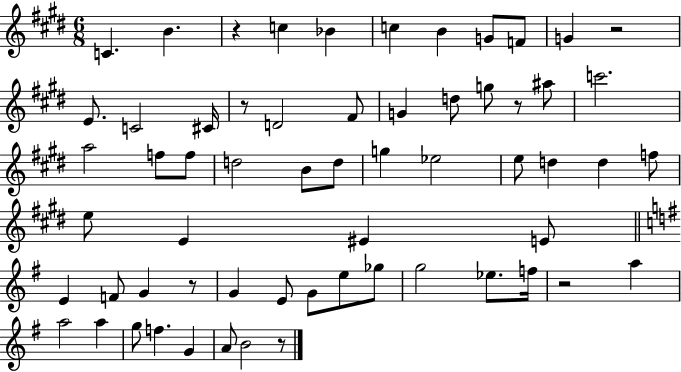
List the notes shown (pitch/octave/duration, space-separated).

C4/q. B4/q. R/q C5/q Bb4/q C5/q B4/q G4/e F4/e G4/q R/h E4/e. C4/h C#4/s R/e D4/h F#4/e G4/q D5/e G5/e R/e A#5/e C6/h. A5/h F5/e F5/e D5/h B4/e D5/e G5/q Eb5/h E5/e D5/q D5/q F5/e E5/e E4/q E#4/q E4/e E4/q F4/e G4/q R/e G4/q E4/e G4/e E5/e Gb5/e G5/h Eb5/e. F5/s R/h A5/q A5/h A5/q G5/e F5/q. G4/q A4/e B4/h R/e